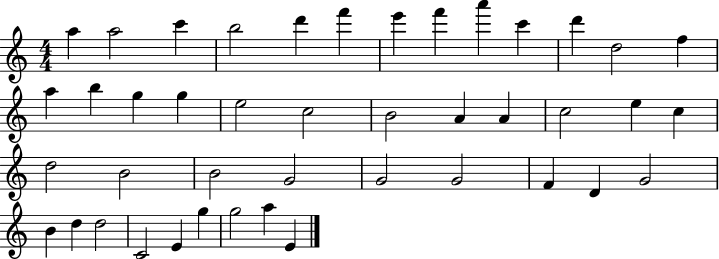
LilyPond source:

{
  \clef treble
  \numericTimeSignature
  \time 4/4
  \key c \major
  a''4 a''2 c'''4 | b''2 d'''4 f'''4 | e'''4 f'''4 a'''4 c'''4 | d'''4 d''2 f''4 | \break a''4 b''4 g''4 g''4 | e''2 c''2 | b'2 a'4 a'4 | c''2 e''4 c''4 | \break d''2 b'2 | b'2 g'2 | g'2 g'2 | f'4 d'4 g'2 | \break b'4 d''4 d''2 | c'2 e'4 g''4 | g''2 a''4 e'4 | \bar "|."
}